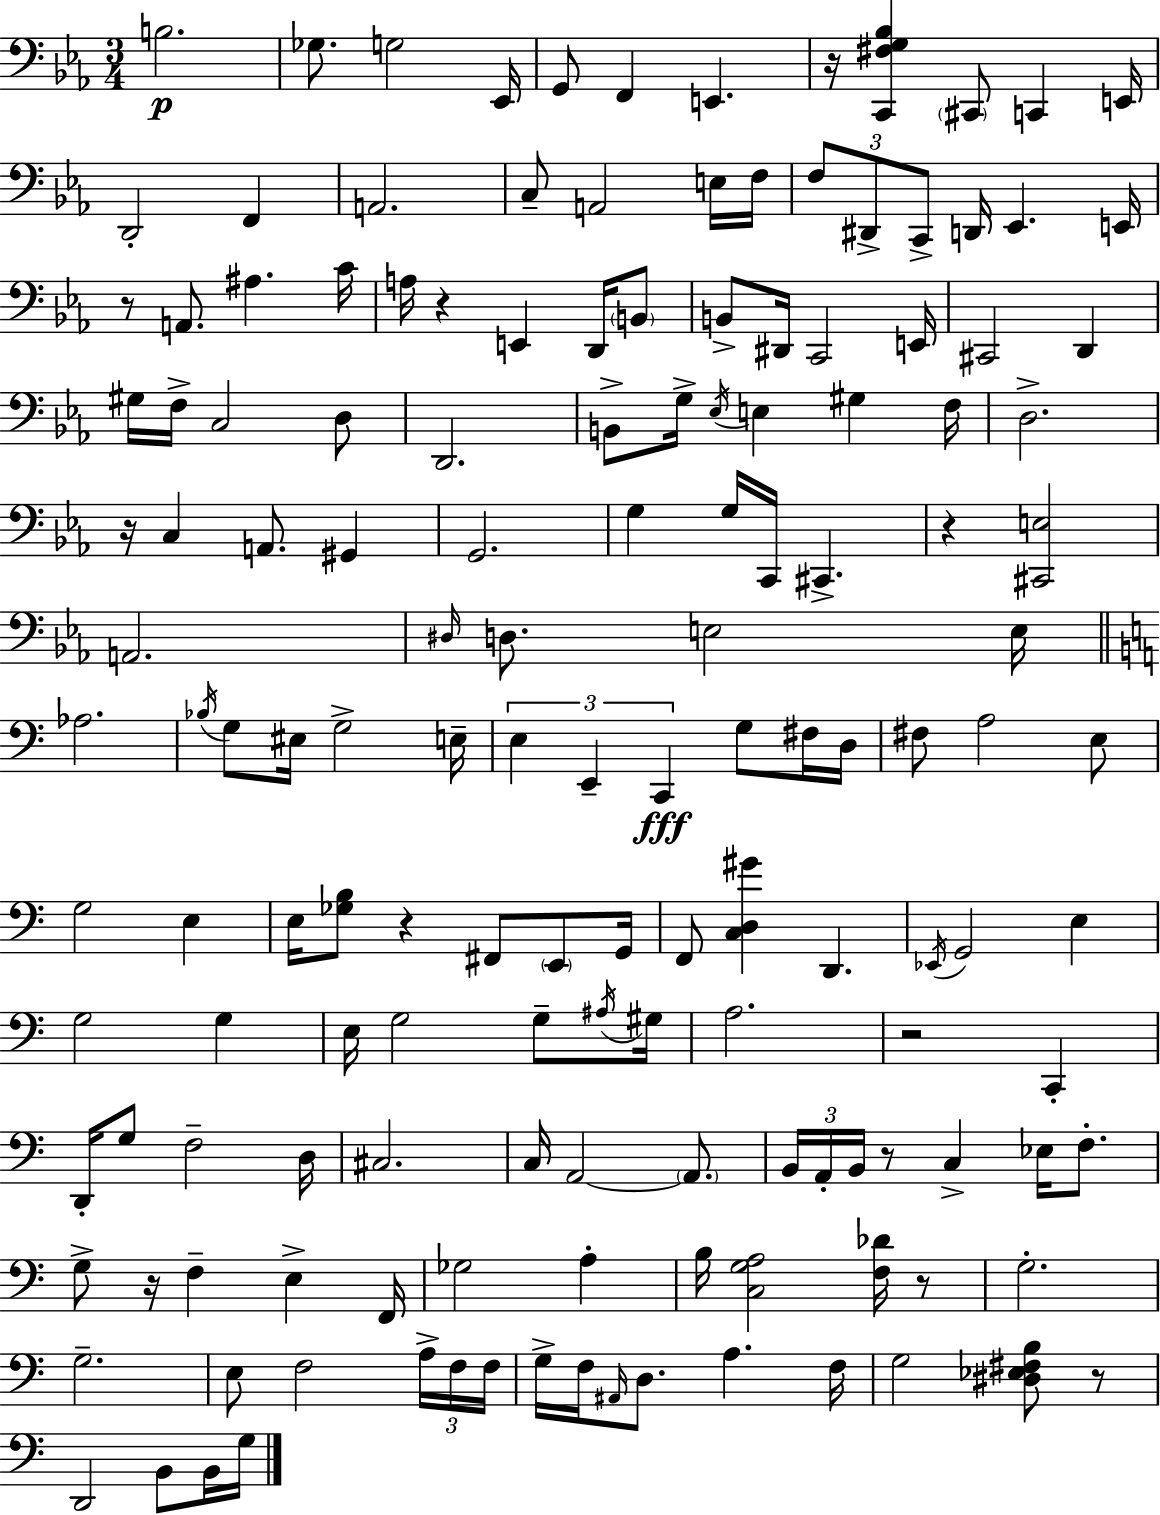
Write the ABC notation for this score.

X:1
T:
M:3/4
L:1/8
K:Cm clef=bass
!p!=B,6 | _G,3/2 =G,4 E,,/2 | G,, F,,2 =E,,3 | z/2 [C,,^F,G,B,]2 ^C,, =C,,2 =E,,/2 |
.D,,4 F,,2 | =A,,6 | !tenuto!C, =A,,4 =E,/2 F,/2 | (3F, !accent!^D,, !accent!C,, =D,,/2 E,,3 =E,,/2 |
z =A,,3/2 ^A,3 C/2 | =A,/2 z2 =E,,2 D,,/2 =B,, | !accent!=B,, ^D,,/2 C,,4 =E,,/2 | ^C,,4 D,,2 |
^G,/2 !accent!F,/2 C,4 D, | D,,6 | !accent!=B,, !accent!G,/2 {/E,/2} =E,2 ^G,2 F,/2 | !accent!D,6 |
z/2 C,2 =A,,3/2 ^G,,2 | G,,6 | G,2 G,/2 C,,/2 !accent!^C,,3 | z2 [^C,,=E,]4 |
=A,,6 | {^D,/2} =D,3/2 =E,4 =E,/2 ||
K:C clef=bass
_A,6 | {/_B,/2} G, ^E,/2 !accent!G,4 !tenuto!=E,/2 | (3E,2 !tenuto!E,,2 !fff!C,,2 G, ^F,/2 D,/2 | ^F, A,4 E, |
G,4 E,2 | E,/2 [_G,B,] z2 ^F,, E,, =G,,/2 | F,, [C,D,^G]2 D,,3 | {/_E,,/2} G,,4 =E,2 |
G,4 G,2 | E,/2 G,4 !tenuto!G, {/^A,/2} ^G,/2 | A,6 | z4 .C,,2 |
.D,,/2 G, !tenuto!F,4 D,/2 | ^C,6 | C,/2 A,,4- A,,3/2 | (3B,,/2 .A,,/2 B,,/2 z !accent!C,2 _E,/2 .F,3/2 |
!accent!G, z/2 !tenuto!F,2 !accent!E,2 F,,/2 | _G,4 .A,2 | B,/2 [C,G,A,]4 [F,_D]/2 z | .G,6 |
!tenuto!G,6 | E, F,4 (3!accent!A,/2 F,/2 F,/2 | !accent!G,/2 F,/2 {^A,,/2} D,3/2 =A,3 F,/2 | G,4 [^D,_E,^F,B,] z |
D,,4 B,, B,,/2 G,/2 |]